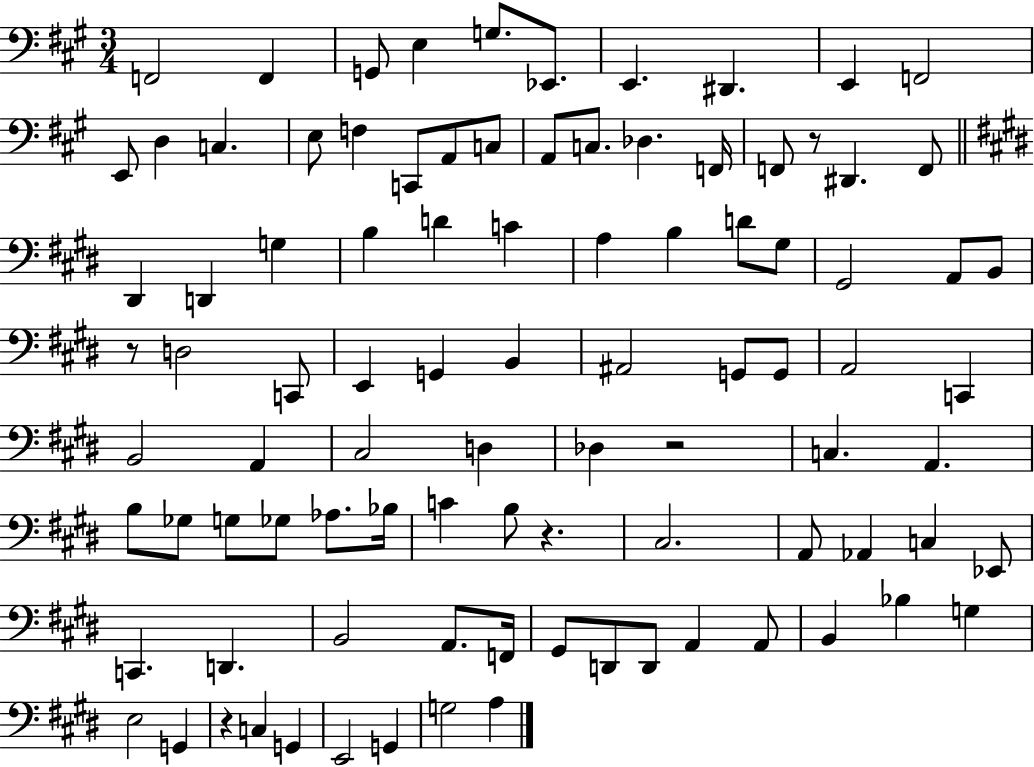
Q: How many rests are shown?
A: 5